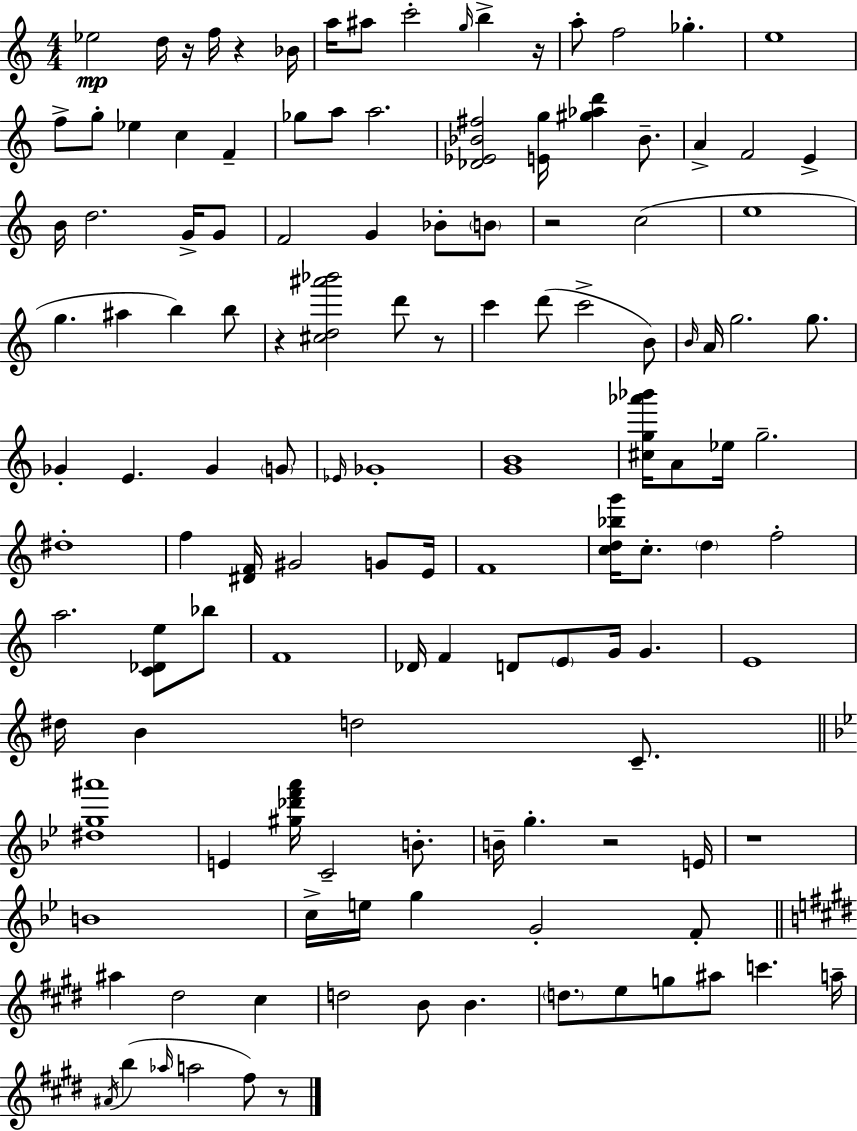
Eb5/h D5/s R/s F5/s R/q Bb4/s A5/s A#5/e C6/h {G5/s} B5/q R/s A5/e F5/h Gb5/q. E5/w F5/e G5/e Eb5/q C5/q F4/q Gb5/e A5/e A5/h. [Db4,Eb4,Bb4,F#5]/h [E4,G5]/s [G#5,Ab5,D6]/q Bb4/e. A4/q F4/h E4/q B4/s D5/h. G4/s G4/e F4/h G4/q Bb4/e B4/e R/h C5/h E5/w G5/q. A#5/q B5/q B5/e R/q [C#5,D5,A#6,Bb6]/h D6/e R/e C6/q D6/e C6/h B4/e {B4/s} A4/s G5/h. G5/e. Gb4/q E4/q. Gb4/q G4/e {Eb4/s} Gb4/w [G4,B4]/w [C#5,G5,Ab6,Bb6]/s A4/e Eb5/s G5/h. D#5/w F5/q [D#4,F4]/s G#4/h G4/e E4/s F4/w [C5,D5,Bb5,G6]/s C5/e. D5/q F5/h A5/h. [C4,Db4,E5]/e Bb5/e F4/w Db4/s F4/q D4/e E4/e G4/s G4/q. E4/w D#5/s B4/q D5/h C4/e. [D#5,G5,A#6]/w E4/q [G#5,Db6,F6,A6]/s C4/h B4/e. B4/s G5/q. R/h E4/s R/w B4/w C5/s E5/s G5/q G4/h F4/e A#5/q D#5/h C#5/q D5/h B4/e B4/q. D5/e. E5/e G5/e A#5/e C6/q. A5/s {A#4/s} B5/q {Ab5/s} A5/h F#5/e R/e